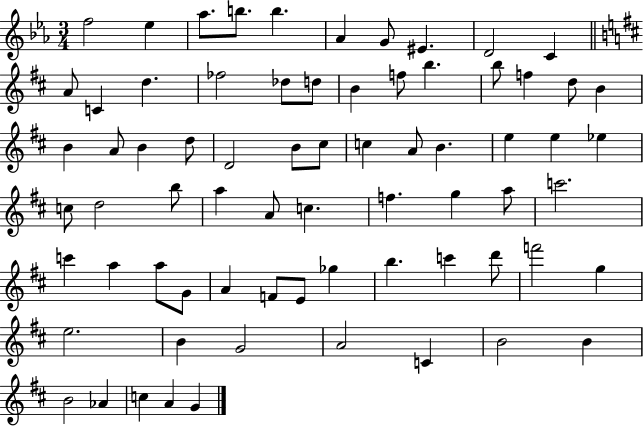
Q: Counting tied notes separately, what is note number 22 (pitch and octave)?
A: D5